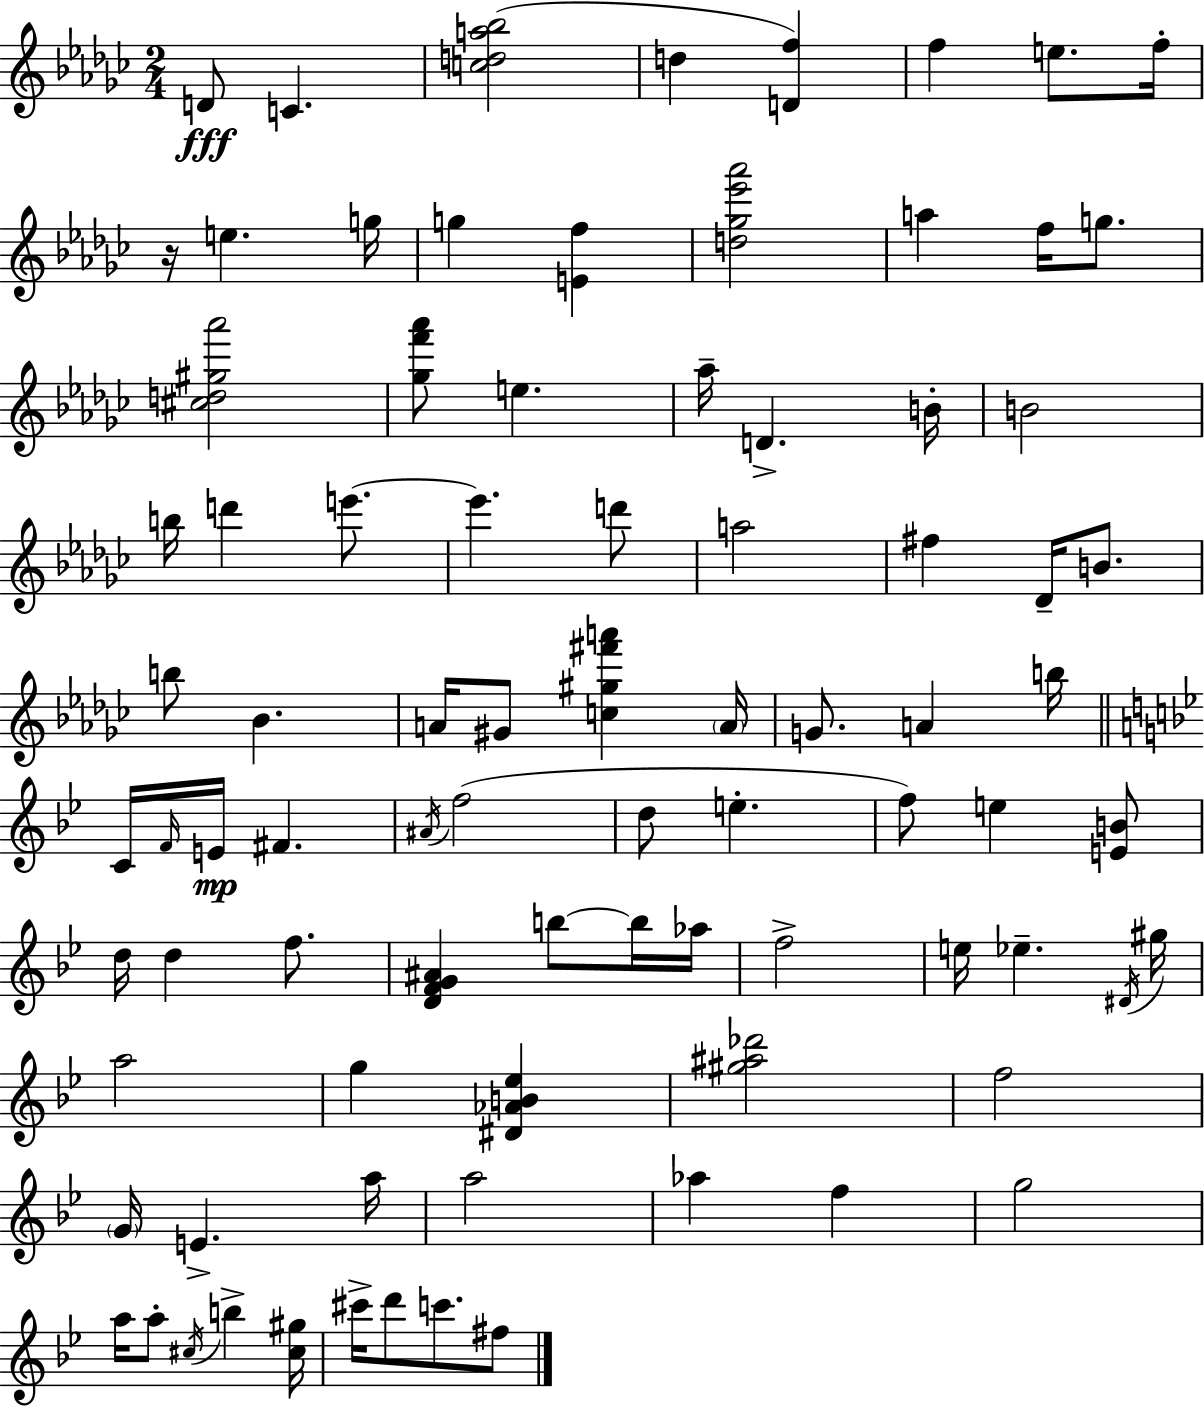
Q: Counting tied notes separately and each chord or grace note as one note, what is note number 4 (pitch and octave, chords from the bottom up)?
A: D5